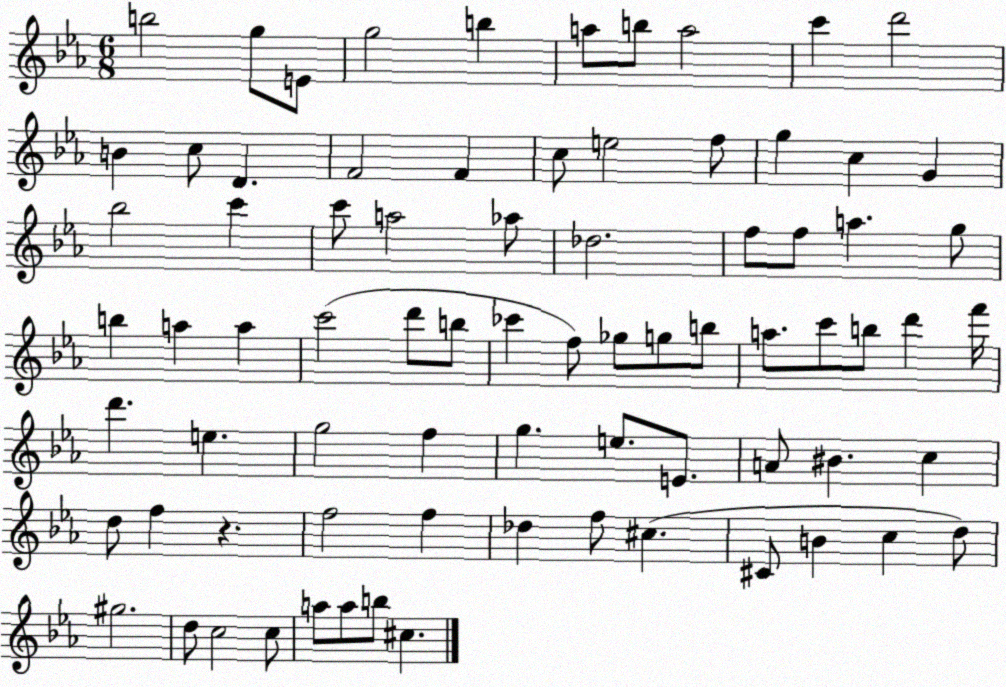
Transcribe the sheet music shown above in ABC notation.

X:1
T:
M:6/8
L:1/8
K:Eb
=b4 g =E | g4 =b2 | =a =b =a4 | c'2 d'4 |
=B2 c D3 | F4 F2 | c =e4 f | g2 c2 G2 |
b4 c'2 | c' =a4 _a | _d6 | f f =a3 g |
=b2 =a2 =a2 | (c'4 d' =b | _c'2 f) _g =g =b | =a3/2 c' =b d'2 f'/2 |
d'3 =e3 | g4 f2 | g3 =e3/2 =E3/2 | =A ^B3 c2 |
d f2 z3 | f4 f2 | _d2 f (^c3 | ^C =B2 =c2 d) |
^g6 | d c4 c | =a =a =b ^c3 |]